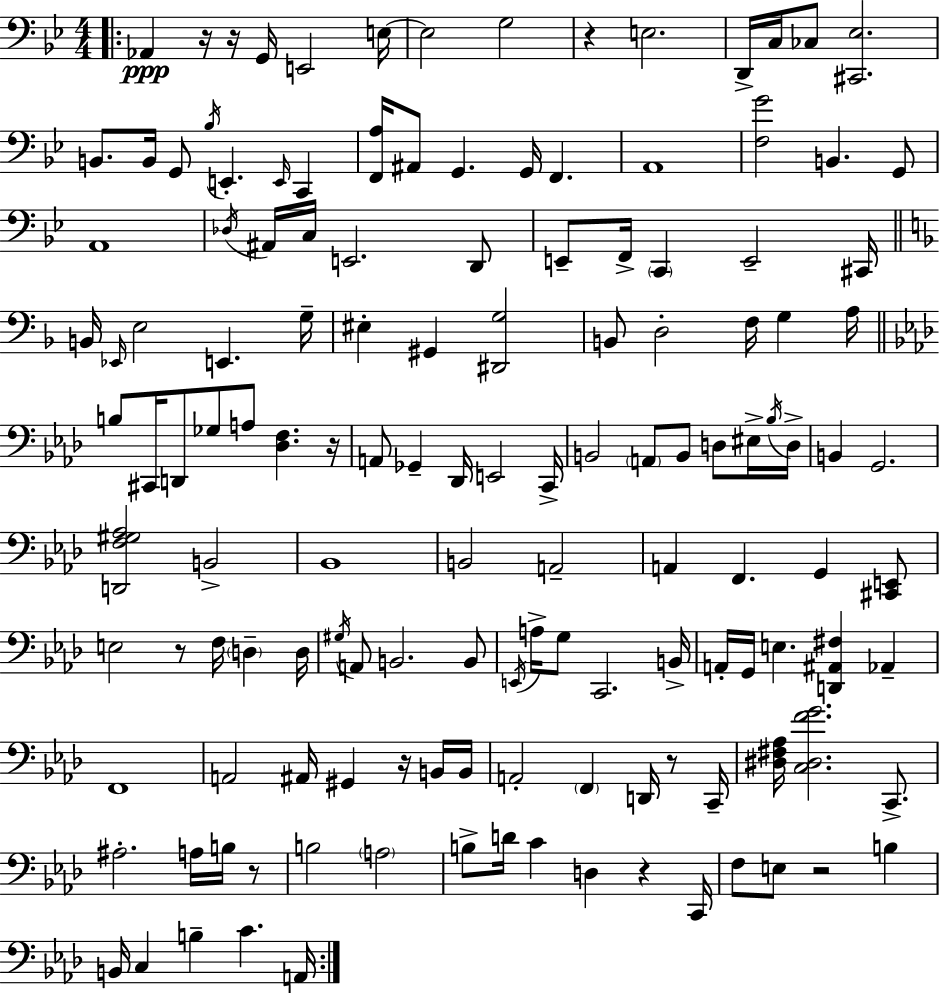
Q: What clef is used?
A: bass